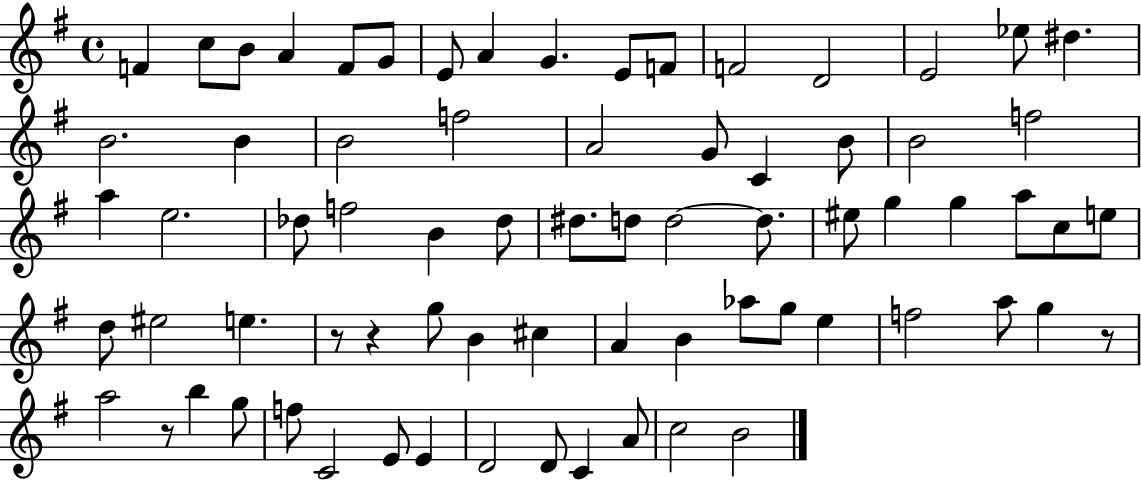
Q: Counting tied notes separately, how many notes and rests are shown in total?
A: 73